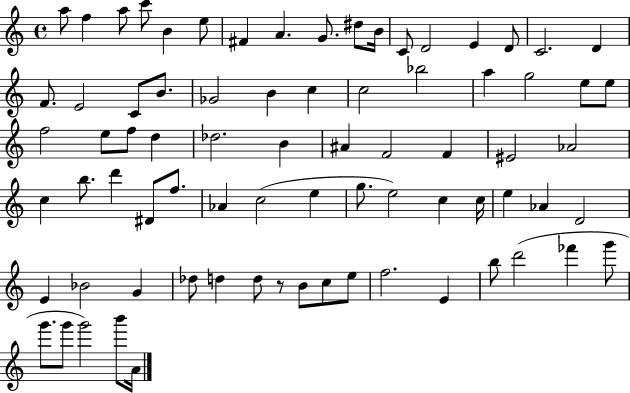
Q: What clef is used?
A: treble